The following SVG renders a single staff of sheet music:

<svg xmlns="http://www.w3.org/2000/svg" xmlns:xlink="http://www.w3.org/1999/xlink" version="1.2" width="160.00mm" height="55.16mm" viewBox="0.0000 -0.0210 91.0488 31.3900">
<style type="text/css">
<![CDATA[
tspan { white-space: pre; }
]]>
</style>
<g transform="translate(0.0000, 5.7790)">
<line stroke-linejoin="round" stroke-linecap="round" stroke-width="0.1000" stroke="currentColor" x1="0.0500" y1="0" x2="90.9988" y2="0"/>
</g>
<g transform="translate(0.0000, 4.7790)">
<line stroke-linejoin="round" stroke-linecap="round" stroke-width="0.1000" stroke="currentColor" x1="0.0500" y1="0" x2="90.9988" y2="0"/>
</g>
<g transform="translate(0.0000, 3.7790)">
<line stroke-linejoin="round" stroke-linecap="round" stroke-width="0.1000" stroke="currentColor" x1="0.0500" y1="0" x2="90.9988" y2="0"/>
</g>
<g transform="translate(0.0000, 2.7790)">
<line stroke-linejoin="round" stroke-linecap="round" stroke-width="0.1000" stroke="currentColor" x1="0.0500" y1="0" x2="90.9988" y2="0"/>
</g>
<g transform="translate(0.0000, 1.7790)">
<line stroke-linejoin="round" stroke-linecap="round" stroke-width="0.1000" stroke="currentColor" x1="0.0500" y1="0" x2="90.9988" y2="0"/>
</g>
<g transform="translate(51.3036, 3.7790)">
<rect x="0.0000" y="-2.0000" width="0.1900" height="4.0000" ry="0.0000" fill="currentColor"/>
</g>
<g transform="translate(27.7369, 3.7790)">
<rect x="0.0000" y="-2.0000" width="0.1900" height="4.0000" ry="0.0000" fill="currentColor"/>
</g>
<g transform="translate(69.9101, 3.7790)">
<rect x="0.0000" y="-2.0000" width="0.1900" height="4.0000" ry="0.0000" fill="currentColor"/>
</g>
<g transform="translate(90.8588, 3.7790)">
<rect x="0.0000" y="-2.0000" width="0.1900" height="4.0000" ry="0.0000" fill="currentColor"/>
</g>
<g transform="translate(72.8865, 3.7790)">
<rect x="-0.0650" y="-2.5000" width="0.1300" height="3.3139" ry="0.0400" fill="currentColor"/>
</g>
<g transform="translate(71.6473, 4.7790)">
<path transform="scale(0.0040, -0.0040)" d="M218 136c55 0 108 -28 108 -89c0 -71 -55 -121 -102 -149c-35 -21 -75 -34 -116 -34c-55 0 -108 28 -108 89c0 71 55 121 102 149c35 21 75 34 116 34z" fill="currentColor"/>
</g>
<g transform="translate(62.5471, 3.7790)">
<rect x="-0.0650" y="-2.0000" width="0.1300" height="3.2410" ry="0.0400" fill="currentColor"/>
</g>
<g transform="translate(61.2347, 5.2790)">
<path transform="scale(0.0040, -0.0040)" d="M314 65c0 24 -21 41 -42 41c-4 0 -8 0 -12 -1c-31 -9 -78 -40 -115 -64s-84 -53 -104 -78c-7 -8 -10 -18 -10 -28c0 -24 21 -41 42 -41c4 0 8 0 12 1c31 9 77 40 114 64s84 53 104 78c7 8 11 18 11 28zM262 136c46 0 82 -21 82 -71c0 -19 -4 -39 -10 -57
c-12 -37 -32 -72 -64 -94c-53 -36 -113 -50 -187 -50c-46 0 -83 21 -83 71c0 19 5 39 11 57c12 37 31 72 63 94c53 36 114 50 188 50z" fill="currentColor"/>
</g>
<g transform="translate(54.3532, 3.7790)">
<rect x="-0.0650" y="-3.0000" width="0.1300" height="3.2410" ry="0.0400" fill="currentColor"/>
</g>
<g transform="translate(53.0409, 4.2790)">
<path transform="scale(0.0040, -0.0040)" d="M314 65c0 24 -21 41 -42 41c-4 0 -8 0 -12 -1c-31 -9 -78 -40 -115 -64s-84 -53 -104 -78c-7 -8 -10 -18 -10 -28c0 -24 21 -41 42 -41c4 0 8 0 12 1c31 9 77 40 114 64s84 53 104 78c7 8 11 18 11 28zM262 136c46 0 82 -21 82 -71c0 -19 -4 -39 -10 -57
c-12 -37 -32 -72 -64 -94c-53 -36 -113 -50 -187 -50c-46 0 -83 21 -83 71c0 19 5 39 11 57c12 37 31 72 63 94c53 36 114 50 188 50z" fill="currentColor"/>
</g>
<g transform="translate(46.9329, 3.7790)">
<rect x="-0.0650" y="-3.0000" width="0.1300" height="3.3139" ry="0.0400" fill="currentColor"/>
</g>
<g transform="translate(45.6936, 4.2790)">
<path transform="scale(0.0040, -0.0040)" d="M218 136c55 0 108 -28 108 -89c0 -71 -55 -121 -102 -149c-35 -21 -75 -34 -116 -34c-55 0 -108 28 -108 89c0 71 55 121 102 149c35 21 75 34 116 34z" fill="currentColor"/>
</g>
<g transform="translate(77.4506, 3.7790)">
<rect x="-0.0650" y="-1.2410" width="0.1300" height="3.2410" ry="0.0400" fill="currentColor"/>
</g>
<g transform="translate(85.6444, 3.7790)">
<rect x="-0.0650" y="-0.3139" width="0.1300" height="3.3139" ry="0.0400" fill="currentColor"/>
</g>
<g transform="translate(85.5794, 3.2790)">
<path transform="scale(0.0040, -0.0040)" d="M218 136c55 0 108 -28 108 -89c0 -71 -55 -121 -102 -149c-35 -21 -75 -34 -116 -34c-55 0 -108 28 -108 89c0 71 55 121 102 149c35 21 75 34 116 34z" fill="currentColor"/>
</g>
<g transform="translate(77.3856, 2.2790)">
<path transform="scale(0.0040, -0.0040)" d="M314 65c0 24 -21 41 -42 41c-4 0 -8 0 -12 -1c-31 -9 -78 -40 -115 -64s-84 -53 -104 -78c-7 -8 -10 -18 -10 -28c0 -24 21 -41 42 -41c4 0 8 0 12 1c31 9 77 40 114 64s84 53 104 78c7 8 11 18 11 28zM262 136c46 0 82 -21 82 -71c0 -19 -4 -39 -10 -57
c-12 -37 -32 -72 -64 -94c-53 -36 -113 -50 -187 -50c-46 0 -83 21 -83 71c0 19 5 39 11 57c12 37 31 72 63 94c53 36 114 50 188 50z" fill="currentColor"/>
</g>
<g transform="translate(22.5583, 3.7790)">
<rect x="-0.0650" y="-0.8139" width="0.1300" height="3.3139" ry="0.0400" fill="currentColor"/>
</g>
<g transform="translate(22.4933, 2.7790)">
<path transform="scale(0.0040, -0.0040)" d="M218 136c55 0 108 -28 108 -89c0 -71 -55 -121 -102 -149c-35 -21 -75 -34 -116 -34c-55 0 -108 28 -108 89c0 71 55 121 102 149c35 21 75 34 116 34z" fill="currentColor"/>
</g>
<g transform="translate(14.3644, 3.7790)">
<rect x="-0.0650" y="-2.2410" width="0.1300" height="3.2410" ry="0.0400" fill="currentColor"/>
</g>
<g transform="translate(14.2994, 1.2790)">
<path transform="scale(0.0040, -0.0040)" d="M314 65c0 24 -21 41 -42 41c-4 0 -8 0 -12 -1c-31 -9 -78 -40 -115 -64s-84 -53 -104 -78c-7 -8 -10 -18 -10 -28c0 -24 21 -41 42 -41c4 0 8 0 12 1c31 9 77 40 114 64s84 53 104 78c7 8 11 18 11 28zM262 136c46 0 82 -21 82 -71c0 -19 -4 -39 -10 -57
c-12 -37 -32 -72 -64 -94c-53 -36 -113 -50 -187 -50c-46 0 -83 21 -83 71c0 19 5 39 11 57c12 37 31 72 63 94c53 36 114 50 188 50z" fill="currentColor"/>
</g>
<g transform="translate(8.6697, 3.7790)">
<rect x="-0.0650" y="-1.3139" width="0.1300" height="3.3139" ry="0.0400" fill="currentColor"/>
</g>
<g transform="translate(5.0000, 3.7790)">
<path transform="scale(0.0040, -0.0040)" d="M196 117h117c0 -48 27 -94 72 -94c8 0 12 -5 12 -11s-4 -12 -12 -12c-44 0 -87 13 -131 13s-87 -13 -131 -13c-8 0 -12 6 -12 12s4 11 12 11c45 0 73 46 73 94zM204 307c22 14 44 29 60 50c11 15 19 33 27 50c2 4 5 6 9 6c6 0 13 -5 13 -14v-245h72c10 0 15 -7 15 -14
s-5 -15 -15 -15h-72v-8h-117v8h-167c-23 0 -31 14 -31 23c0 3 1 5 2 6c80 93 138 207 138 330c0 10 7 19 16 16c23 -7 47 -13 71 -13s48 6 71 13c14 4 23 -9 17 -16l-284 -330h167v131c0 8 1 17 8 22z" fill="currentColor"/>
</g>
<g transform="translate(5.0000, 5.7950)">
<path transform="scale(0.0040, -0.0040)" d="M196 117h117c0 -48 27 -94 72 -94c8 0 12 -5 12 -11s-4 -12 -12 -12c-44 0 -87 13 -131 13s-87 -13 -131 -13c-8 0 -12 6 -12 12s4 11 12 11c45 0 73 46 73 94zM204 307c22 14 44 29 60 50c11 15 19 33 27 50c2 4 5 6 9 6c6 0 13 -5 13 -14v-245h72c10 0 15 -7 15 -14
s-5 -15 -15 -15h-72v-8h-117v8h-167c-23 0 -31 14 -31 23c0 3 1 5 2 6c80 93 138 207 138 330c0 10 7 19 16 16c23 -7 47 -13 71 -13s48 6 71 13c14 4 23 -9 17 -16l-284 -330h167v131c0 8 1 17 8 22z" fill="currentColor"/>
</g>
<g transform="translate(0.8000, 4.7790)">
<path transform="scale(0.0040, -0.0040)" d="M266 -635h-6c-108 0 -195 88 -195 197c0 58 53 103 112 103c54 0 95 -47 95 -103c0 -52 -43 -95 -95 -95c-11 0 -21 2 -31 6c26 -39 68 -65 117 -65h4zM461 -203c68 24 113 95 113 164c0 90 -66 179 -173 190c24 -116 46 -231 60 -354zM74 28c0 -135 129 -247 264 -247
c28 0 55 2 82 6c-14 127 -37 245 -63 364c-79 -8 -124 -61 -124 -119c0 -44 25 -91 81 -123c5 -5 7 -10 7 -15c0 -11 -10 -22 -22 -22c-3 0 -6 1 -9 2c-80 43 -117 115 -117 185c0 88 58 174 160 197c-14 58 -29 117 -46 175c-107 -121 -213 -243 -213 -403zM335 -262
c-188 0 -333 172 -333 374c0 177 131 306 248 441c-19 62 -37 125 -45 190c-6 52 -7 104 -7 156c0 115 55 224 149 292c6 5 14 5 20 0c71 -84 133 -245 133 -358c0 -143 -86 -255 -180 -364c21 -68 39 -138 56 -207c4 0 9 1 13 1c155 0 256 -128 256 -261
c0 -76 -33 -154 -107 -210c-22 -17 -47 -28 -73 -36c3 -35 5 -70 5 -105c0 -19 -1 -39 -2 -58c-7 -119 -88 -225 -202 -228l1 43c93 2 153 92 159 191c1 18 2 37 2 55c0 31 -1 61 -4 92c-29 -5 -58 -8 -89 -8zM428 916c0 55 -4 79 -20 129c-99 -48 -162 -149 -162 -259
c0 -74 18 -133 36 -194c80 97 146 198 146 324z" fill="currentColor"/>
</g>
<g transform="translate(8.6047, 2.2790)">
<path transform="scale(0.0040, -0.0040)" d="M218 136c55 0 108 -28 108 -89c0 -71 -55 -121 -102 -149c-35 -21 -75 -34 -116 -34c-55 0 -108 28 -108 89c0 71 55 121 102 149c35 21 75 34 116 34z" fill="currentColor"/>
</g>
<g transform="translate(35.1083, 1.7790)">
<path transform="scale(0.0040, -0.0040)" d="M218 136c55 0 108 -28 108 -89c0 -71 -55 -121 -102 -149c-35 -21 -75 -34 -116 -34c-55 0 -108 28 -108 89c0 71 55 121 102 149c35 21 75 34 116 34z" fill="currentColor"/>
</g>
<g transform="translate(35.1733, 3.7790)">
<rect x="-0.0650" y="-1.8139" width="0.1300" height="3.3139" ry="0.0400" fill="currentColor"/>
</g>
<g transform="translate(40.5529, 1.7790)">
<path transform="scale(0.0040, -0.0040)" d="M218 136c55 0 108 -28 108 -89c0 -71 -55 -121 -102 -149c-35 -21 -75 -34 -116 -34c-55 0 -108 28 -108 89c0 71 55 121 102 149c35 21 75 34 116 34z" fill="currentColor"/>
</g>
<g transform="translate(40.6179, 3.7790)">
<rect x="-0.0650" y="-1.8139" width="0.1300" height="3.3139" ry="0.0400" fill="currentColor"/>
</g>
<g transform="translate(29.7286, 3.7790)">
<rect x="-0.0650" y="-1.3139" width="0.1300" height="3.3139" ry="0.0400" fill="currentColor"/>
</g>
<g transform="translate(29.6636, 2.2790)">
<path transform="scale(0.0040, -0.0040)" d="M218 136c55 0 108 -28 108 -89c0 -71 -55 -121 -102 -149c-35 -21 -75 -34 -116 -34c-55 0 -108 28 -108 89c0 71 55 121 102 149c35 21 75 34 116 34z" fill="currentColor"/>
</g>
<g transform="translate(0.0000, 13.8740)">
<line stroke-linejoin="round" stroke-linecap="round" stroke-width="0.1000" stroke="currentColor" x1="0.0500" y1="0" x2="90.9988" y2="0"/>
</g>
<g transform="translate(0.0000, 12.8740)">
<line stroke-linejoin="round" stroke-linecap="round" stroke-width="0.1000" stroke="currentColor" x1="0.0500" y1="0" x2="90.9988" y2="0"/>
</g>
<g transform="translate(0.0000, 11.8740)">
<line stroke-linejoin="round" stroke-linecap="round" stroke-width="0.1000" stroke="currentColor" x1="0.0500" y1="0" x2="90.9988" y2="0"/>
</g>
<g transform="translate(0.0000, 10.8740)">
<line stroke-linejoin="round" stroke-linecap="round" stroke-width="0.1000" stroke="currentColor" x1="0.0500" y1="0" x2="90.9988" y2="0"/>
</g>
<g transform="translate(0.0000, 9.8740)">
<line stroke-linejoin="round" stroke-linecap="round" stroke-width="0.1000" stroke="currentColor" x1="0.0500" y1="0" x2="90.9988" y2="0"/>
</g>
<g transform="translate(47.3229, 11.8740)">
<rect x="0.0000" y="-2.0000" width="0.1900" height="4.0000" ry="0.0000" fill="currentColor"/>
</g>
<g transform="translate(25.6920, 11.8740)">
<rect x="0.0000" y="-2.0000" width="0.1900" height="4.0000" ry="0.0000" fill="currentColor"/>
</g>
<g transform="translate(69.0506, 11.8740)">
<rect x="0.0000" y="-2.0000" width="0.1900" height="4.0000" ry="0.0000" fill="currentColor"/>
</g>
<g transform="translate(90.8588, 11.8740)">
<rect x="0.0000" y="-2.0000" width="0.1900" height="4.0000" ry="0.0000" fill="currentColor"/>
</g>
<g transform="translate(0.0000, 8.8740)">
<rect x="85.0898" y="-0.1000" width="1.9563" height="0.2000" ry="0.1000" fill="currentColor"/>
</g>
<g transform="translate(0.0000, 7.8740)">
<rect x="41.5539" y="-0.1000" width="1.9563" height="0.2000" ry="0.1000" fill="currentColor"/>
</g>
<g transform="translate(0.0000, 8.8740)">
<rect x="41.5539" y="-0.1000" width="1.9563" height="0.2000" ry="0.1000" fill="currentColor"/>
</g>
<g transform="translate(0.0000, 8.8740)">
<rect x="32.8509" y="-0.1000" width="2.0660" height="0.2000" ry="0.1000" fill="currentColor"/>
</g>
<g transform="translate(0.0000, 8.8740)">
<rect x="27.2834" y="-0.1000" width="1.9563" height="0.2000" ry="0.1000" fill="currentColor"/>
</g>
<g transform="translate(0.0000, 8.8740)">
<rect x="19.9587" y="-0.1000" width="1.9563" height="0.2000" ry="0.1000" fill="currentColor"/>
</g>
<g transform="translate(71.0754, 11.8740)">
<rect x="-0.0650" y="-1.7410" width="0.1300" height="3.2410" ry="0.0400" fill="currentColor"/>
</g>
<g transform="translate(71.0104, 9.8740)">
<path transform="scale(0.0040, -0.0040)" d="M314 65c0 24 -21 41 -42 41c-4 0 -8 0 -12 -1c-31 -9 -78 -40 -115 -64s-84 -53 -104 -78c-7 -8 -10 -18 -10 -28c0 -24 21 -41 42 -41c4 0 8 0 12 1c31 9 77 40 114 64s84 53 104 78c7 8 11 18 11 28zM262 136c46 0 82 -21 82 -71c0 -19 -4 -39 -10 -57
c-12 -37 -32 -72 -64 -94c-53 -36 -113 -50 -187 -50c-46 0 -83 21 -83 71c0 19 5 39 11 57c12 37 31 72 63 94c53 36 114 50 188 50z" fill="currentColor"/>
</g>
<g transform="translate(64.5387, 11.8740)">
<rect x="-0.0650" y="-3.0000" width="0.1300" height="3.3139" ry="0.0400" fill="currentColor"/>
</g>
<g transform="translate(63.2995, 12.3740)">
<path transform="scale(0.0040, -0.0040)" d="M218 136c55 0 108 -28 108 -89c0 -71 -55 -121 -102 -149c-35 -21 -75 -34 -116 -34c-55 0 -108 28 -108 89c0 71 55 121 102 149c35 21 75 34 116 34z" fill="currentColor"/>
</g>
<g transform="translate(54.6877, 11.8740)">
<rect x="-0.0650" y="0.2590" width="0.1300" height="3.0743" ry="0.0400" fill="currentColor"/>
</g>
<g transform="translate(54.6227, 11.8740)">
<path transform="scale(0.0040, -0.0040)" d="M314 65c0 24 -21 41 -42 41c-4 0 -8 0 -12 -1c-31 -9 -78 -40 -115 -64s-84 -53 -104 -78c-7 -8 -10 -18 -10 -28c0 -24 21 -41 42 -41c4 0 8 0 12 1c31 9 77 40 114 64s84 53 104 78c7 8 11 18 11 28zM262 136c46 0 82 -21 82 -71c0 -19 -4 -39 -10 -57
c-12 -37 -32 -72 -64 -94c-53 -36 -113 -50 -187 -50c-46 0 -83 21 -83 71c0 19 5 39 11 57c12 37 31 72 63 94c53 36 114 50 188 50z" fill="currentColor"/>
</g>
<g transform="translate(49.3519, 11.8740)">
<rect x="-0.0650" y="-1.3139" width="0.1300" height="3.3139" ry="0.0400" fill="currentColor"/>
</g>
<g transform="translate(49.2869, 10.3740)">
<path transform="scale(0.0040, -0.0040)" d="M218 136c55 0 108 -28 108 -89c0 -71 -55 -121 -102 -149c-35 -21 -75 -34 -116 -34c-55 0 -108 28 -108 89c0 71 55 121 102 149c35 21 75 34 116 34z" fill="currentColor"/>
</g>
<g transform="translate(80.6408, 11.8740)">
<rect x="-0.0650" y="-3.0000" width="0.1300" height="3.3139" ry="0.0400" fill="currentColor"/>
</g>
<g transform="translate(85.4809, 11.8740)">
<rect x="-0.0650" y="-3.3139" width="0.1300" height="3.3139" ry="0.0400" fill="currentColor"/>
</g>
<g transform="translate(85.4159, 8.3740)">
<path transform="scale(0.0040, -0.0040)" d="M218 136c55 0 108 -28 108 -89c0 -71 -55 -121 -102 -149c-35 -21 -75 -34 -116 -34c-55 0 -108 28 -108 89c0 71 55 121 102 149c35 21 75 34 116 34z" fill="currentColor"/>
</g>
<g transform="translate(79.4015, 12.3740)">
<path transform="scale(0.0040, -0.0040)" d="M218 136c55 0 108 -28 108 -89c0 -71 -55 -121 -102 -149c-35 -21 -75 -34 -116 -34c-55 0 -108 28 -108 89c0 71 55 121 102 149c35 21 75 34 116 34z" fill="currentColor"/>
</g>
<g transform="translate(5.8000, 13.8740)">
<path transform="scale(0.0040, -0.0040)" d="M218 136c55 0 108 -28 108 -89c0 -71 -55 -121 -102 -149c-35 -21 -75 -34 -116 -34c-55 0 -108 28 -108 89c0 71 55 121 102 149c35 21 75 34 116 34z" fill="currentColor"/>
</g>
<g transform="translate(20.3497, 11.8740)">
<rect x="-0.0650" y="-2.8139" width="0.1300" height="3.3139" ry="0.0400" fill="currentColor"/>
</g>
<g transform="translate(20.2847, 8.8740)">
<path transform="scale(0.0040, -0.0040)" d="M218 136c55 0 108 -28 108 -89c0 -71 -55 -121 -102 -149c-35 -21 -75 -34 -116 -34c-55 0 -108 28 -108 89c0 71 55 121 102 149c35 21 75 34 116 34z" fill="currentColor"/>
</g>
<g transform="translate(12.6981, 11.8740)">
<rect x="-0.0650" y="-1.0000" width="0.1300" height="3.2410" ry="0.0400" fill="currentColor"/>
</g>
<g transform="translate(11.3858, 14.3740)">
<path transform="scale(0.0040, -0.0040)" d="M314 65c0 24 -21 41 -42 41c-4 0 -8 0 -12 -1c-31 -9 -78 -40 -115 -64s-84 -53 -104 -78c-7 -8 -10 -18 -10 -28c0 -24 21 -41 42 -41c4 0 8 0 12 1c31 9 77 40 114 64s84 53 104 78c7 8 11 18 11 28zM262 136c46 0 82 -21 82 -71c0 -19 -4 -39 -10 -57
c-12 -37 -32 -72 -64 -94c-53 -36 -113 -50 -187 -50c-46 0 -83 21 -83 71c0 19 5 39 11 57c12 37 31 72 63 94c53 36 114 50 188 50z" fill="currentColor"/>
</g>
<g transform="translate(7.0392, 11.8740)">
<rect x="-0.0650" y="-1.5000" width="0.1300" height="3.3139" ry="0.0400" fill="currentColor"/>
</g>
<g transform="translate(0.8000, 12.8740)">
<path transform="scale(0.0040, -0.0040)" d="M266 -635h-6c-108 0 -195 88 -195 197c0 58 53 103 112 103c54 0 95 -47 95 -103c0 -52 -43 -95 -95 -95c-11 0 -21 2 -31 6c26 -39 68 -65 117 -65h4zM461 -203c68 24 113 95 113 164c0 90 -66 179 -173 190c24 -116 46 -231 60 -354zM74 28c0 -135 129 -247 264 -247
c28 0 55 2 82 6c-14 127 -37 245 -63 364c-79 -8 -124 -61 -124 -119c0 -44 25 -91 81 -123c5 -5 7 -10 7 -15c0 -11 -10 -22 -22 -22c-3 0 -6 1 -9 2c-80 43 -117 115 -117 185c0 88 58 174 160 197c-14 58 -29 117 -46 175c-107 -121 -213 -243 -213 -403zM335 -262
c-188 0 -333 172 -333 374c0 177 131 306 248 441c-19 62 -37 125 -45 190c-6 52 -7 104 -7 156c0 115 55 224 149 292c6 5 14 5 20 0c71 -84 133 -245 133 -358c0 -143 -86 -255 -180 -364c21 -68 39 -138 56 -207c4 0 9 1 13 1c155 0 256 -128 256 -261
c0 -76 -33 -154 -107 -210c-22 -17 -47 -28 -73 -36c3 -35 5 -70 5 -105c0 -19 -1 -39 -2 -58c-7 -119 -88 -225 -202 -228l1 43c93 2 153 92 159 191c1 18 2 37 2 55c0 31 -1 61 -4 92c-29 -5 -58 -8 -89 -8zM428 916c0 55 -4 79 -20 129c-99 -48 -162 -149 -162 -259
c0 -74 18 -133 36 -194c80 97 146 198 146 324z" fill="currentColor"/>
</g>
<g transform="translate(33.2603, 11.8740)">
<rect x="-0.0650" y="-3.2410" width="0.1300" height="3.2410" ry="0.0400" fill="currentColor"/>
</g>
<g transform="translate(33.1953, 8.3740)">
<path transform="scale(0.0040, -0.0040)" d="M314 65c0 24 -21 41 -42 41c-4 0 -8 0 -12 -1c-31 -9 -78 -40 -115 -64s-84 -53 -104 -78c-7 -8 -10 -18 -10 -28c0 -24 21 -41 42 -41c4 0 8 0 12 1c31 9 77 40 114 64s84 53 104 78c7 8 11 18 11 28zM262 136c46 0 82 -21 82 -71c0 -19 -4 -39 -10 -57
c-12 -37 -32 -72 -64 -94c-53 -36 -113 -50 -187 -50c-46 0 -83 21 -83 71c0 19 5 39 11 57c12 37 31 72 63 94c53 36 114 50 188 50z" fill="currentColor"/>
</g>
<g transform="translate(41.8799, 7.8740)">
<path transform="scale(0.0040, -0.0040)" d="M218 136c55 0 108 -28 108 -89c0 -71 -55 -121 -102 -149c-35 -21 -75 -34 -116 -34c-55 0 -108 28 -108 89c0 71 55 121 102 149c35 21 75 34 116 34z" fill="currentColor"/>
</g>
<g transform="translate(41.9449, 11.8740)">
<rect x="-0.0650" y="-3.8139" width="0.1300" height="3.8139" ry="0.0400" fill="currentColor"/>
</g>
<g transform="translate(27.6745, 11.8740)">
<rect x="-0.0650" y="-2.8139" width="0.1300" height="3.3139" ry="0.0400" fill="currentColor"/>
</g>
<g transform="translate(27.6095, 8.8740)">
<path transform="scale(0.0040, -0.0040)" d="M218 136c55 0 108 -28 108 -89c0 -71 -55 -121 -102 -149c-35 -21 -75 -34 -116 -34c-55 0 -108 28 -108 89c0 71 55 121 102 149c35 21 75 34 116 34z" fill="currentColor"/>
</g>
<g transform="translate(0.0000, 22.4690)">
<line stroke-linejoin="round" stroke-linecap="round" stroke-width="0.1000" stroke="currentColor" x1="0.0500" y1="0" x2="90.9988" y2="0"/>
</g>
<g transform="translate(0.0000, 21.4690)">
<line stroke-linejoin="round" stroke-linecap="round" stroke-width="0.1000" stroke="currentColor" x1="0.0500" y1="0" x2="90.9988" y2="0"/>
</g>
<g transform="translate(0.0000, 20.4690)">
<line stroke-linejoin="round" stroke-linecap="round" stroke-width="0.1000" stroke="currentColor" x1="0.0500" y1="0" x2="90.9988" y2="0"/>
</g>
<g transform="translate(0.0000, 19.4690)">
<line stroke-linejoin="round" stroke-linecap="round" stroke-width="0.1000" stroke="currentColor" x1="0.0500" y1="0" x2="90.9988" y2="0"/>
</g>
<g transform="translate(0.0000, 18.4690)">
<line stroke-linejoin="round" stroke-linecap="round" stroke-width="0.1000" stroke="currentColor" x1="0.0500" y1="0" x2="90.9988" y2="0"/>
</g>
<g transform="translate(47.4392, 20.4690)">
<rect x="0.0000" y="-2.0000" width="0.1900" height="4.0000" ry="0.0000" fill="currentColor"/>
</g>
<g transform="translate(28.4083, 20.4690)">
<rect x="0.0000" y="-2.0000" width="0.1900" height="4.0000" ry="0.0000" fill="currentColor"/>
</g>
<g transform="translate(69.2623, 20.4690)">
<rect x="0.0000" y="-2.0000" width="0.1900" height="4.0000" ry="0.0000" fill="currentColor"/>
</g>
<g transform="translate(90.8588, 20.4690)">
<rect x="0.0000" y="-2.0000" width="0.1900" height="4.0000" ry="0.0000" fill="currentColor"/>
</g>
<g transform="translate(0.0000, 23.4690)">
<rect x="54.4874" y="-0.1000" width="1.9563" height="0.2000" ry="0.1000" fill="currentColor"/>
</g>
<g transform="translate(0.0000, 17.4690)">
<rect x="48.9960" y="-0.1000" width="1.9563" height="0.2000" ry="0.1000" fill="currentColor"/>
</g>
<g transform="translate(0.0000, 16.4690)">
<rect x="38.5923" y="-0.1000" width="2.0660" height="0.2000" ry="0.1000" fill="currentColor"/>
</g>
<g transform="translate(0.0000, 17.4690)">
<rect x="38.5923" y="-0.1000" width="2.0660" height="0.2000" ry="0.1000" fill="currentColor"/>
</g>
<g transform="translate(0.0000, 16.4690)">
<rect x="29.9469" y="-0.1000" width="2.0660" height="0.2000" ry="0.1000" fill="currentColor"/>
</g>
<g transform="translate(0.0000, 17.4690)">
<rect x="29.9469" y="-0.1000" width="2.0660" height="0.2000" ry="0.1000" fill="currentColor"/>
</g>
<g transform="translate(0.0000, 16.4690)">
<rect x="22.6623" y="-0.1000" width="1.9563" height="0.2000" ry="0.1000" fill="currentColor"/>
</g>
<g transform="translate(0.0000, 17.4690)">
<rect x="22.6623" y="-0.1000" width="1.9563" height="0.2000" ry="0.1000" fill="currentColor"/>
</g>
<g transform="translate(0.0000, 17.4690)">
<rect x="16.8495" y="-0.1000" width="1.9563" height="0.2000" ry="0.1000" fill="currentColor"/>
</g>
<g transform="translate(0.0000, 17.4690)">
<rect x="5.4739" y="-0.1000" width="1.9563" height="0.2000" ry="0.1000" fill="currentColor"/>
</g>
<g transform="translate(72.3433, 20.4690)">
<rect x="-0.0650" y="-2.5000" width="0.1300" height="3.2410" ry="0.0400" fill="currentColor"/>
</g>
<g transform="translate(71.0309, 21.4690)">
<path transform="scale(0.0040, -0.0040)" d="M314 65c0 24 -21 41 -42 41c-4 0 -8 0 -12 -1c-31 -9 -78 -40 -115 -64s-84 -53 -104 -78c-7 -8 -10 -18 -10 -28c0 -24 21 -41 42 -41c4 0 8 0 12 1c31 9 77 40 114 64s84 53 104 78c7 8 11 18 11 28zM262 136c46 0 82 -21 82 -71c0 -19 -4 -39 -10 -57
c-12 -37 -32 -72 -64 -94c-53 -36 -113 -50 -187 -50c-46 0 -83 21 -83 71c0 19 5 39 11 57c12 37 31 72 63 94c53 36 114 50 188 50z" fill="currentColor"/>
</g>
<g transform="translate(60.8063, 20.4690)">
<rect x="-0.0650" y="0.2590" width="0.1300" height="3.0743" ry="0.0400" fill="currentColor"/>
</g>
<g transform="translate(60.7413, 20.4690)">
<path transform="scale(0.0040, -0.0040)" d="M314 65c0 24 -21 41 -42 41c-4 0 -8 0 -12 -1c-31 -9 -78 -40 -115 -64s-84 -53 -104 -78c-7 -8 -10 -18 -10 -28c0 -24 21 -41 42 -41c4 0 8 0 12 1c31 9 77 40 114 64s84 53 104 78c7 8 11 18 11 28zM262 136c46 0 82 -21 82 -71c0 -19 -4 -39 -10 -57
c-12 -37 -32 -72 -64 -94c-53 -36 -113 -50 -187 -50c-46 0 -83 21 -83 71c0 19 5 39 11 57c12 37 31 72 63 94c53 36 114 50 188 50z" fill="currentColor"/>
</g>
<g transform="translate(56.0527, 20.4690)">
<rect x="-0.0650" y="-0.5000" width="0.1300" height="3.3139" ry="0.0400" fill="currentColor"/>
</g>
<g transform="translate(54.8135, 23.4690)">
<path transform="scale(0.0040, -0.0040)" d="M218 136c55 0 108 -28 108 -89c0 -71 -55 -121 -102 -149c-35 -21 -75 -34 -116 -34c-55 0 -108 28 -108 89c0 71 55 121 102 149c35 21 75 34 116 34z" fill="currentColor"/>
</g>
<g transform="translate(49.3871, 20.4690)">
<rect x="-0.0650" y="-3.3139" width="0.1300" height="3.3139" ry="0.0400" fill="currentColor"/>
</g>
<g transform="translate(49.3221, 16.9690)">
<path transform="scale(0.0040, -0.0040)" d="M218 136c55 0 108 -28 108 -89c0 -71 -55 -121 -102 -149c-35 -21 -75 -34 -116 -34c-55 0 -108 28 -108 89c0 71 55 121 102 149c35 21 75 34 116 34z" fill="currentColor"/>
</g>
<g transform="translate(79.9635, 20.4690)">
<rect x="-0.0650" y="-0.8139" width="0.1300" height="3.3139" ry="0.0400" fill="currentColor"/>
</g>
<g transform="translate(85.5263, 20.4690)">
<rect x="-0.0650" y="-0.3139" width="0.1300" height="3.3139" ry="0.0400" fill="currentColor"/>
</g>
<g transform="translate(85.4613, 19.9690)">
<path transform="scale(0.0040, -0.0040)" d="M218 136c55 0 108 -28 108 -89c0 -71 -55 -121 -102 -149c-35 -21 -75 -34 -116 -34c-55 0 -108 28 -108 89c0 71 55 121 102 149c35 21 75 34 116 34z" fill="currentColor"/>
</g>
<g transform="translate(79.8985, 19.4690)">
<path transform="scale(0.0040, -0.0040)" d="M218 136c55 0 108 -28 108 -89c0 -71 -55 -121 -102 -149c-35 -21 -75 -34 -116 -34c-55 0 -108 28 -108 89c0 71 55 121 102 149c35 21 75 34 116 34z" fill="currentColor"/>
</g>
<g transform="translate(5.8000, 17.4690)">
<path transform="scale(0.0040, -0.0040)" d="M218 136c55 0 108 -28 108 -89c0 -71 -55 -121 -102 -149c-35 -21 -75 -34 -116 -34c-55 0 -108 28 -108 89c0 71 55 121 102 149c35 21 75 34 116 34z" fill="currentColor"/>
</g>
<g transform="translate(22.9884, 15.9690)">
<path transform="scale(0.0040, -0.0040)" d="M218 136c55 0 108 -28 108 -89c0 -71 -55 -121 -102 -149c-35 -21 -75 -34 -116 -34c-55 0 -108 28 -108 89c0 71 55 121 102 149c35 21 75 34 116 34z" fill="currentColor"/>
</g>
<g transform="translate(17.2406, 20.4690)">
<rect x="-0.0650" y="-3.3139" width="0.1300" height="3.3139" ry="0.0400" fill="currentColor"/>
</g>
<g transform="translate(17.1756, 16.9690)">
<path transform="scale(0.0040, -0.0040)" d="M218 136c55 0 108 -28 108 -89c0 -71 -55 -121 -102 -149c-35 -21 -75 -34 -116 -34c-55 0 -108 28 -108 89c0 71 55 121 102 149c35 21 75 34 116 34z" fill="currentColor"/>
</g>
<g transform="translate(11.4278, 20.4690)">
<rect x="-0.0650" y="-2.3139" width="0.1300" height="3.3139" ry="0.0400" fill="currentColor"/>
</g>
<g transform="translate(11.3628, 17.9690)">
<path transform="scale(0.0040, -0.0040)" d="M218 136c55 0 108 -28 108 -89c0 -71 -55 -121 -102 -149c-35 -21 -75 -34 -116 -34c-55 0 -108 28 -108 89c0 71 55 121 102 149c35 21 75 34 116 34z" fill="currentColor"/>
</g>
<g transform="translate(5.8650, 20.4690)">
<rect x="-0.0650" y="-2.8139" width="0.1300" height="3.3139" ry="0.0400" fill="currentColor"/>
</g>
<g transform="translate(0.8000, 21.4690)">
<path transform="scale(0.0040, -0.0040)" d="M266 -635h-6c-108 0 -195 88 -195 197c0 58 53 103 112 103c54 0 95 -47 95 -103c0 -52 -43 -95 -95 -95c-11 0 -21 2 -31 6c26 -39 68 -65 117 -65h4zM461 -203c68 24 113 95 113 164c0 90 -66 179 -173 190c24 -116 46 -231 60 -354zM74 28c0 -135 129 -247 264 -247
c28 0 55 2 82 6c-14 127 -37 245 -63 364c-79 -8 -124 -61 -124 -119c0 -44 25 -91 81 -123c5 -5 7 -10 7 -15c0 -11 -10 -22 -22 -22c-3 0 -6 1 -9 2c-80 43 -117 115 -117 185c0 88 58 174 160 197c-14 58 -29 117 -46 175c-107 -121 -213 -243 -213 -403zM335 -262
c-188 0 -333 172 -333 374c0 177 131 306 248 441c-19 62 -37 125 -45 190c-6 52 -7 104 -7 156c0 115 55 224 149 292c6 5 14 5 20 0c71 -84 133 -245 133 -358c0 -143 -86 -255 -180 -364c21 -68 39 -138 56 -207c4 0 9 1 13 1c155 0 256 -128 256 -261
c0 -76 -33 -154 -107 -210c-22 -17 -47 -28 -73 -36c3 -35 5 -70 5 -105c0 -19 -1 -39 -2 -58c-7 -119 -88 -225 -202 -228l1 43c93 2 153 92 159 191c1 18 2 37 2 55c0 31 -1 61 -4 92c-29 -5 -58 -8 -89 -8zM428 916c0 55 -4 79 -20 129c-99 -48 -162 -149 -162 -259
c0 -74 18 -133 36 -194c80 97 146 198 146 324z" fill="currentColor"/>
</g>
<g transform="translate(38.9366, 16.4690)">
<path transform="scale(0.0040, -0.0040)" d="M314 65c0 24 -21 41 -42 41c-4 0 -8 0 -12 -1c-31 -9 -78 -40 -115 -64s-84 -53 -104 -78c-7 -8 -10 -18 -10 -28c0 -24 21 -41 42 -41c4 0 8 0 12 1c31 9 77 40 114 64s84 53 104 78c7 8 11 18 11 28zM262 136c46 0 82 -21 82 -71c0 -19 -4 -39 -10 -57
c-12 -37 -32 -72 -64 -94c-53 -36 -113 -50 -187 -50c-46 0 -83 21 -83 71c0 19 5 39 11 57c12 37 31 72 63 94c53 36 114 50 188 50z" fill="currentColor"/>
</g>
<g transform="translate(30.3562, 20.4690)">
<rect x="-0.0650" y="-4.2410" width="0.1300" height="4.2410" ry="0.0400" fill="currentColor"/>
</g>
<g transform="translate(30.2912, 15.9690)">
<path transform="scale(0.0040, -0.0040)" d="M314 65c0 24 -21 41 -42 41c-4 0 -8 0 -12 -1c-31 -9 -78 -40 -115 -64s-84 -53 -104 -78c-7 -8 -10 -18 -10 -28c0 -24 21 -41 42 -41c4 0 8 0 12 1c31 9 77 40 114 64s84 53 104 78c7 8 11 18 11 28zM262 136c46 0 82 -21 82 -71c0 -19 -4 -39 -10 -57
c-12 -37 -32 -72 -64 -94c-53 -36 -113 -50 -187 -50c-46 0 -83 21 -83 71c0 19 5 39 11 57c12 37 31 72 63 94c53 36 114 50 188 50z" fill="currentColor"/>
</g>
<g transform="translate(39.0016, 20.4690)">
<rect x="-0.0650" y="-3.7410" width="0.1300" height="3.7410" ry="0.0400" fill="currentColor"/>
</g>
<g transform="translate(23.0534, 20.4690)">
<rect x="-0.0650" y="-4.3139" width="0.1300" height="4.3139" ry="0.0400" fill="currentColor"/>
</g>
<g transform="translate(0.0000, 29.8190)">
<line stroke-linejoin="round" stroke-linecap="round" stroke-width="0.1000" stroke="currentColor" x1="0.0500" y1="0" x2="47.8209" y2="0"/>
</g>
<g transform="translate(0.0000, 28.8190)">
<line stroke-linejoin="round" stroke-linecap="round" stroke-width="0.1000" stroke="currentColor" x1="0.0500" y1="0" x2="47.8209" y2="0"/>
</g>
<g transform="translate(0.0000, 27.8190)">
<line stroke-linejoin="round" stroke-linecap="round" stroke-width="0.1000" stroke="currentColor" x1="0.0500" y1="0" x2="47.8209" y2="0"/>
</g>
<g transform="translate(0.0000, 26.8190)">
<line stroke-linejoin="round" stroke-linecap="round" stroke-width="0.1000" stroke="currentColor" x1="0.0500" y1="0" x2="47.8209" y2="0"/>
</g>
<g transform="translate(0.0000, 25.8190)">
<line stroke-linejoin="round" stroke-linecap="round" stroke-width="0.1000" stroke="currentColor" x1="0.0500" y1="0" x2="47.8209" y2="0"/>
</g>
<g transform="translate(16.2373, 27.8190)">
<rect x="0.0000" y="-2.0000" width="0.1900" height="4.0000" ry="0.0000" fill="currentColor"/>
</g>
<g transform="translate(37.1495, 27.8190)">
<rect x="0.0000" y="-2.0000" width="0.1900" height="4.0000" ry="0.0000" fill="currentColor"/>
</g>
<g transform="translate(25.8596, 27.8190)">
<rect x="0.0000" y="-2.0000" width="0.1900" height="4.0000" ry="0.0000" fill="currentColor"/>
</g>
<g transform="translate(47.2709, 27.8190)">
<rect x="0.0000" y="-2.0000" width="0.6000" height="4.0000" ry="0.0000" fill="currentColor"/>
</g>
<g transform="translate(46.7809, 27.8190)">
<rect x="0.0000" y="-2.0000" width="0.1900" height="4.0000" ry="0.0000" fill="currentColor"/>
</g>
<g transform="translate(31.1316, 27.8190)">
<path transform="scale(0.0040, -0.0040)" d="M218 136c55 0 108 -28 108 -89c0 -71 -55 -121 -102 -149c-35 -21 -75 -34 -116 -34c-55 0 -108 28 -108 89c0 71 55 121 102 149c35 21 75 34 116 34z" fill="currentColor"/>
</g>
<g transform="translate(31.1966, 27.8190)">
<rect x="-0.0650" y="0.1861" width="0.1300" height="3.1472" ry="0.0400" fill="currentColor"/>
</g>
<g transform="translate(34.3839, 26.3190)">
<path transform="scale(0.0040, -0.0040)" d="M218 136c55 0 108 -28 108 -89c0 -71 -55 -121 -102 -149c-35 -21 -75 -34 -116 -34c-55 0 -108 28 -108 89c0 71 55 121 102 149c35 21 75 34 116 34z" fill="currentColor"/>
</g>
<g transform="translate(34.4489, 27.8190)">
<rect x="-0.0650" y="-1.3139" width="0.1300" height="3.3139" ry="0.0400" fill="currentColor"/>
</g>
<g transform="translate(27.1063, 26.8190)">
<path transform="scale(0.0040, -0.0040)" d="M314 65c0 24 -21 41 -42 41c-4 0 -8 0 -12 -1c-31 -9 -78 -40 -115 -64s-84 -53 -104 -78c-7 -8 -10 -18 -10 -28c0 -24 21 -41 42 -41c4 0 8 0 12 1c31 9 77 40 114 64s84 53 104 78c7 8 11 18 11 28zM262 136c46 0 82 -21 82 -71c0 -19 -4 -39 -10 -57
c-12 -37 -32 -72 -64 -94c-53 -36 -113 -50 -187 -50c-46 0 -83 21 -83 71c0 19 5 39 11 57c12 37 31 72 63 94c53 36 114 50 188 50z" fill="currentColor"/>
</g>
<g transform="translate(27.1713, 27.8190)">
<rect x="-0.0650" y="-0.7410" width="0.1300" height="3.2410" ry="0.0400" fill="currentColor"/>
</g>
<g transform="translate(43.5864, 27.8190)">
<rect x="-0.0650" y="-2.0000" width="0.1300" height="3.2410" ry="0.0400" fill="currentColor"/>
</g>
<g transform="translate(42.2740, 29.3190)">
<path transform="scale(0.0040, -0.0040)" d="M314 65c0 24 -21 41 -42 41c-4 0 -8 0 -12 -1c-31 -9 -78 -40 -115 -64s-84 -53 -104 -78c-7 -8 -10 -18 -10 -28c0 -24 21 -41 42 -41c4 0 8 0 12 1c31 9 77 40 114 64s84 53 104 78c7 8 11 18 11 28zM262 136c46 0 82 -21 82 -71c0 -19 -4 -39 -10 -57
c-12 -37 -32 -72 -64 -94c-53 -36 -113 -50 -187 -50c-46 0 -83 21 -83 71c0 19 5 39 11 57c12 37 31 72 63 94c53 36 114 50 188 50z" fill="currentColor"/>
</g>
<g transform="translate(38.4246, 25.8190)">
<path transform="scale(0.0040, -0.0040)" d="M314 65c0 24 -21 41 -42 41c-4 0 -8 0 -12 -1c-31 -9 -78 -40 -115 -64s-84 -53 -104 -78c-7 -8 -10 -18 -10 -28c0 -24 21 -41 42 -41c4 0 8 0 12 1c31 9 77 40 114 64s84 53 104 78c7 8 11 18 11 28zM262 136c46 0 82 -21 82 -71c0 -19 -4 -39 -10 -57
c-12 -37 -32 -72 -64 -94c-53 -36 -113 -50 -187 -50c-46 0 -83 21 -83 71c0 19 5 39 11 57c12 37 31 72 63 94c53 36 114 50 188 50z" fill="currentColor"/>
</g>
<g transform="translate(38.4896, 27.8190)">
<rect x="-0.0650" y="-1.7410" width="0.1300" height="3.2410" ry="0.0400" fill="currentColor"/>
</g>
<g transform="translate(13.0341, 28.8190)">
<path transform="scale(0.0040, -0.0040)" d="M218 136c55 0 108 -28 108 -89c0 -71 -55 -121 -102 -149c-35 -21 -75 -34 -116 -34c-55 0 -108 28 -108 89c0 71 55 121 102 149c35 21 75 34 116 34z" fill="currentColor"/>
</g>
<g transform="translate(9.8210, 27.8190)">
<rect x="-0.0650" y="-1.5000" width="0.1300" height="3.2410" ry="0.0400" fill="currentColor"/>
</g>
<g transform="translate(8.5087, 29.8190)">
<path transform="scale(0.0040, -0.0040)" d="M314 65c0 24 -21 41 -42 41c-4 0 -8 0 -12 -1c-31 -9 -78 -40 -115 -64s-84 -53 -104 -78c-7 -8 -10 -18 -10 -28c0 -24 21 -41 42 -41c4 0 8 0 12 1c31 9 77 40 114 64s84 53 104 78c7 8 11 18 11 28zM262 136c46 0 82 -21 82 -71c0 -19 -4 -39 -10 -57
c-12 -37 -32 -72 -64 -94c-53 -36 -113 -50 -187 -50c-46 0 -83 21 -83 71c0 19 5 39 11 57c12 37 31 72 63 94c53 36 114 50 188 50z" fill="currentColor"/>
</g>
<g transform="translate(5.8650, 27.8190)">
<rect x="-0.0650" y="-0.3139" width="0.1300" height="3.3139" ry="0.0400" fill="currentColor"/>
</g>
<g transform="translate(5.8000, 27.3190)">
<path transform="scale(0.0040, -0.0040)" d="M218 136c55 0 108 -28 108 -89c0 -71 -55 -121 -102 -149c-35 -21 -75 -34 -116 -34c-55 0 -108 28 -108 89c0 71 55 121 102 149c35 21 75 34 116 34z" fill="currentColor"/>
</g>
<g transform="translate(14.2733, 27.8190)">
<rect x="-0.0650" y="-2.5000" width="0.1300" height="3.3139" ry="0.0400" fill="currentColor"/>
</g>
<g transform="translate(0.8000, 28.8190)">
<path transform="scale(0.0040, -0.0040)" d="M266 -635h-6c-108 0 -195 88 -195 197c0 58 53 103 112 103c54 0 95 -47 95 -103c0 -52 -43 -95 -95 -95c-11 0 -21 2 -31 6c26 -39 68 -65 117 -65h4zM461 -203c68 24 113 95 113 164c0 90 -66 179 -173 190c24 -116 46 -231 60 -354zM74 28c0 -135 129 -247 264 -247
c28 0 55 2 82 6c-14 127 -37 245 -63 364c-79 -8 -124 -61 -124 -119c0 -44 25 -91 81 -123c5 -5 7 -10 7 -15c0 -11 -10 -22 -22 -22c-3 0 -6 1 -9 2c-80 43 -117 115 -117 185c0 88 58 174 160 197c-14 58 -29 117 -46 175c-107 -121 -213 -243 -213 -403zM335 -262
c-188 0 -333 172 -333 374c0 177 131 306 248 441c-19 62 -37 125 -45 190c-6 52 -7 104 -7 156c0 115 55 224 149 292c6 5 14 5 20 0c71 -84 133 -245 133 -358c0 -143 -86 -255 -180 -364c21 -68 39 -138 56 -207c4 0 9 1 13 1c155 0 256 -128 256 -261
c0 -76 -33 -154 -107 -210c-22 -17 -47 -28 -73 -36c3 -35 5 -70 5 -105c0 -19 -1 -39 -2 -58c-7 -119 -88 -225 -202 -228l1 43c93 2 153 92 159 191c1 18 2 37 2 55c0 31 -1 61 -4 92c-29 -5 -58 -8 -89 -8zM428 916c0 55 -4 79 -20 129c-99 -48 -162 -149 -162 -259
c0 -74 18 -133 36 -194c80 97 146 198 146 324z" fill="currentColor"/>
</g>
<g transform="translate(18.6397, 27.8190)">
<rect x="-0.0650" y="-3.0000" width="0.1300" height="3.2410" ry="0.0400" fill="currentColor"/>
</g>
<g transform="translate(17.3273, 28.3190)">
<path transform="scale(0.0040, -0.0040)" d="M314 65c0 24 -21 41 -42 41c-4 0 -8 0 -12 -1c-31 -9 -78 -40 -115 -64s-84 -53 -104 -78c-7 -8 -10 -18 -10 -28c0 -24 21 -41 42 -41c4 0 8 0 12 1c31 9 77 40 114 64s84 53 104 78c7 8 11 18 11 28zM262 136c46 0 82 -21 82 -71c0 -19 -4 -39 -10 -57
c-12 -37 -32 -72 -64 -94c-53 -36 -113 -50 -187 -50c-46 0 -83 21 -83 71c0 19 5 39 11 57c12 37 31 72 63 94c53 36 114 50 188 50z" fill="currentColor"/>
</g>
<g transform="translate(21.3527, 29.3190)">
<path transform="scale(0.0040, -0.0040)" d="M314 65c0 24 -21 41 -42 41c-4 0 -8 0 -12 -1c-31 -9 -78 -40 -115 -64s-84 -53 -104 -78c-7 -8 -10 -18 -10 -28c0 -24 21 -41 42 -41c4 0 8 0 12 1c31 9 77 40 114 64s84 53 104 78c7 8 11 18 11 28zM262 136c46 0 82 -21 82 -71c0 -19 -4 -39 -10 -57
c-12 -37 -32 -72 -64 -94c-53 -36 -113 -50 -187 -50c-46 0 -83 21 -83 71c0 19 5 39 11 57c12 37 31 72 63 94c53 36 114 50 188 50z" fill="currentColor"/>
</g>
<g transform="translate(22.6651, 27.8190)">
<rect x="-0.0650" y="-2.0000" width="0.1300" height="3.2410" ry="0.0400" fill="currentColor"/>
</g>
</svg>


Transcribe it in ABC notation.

X:1
T:
M:4/4
L:1/8
K:C
e2 g4 d2 | e2 f2 f2 A2 | A4 F4 | G2 e4 c2 |
E2 D4 a2 | a2 b4 c'2 | e2 B4 A2 | f4 A2 b2 |
a2 g2 b2 d'2 | d'4 c'4 | b2 C2 B4 | G4 d2 c2 |
c2 E4 G2 | A4 F4 | d4 B2 e2 | f4 F4 |]